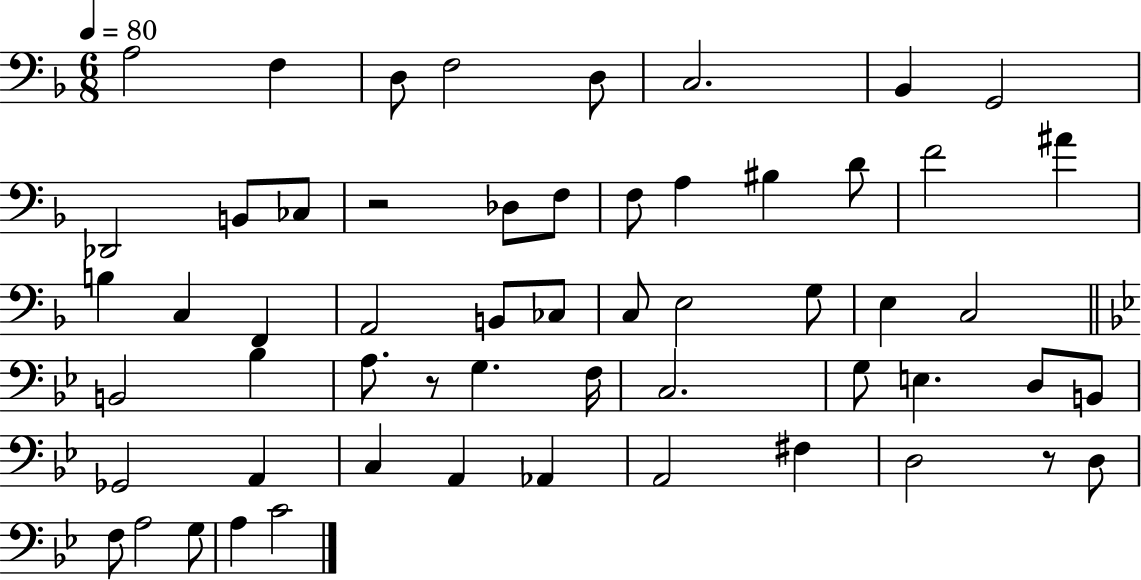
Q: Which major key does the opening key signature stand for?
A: F major